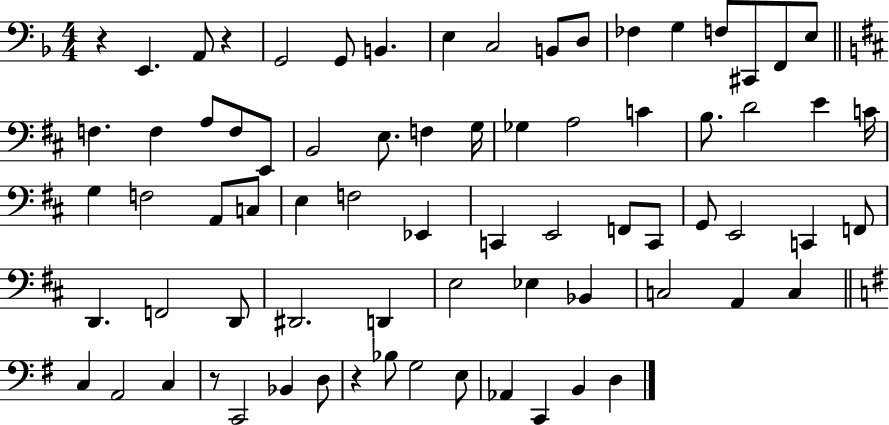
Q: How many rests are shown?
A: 4